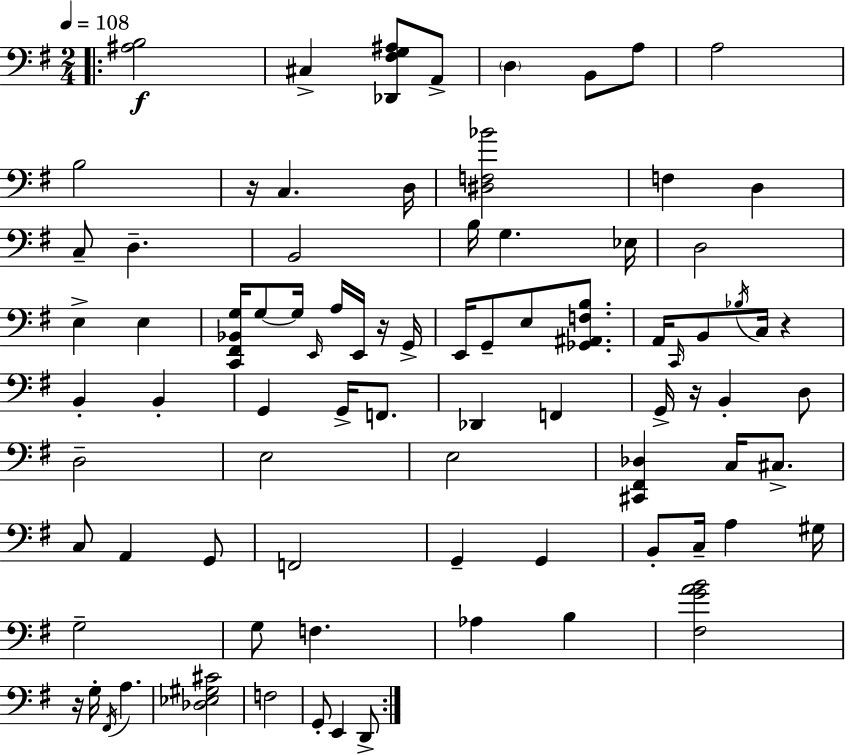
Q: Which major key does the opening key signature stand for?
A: G major